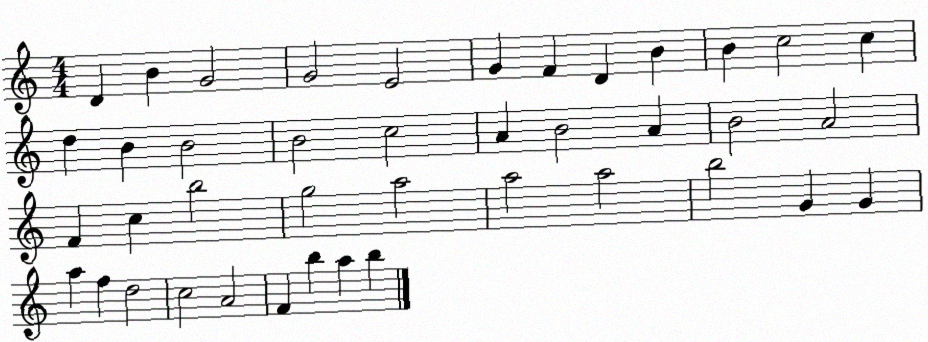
X:1
T:
M:4/4
L:1/8
K:C
D2 B2 G4 | G4 E4 | G2 F2 D2 B2 | B2 c4 c2 |
d2 B2 B4 | B4 c4 | A2 B4 A2 | B4 A4 |
F2 c2 b4 | g4 a4 | a4 a4 | b4 G2 G2 |
a2 f2 d4 | c4 A4 | F2 b2 a2 b2 |]